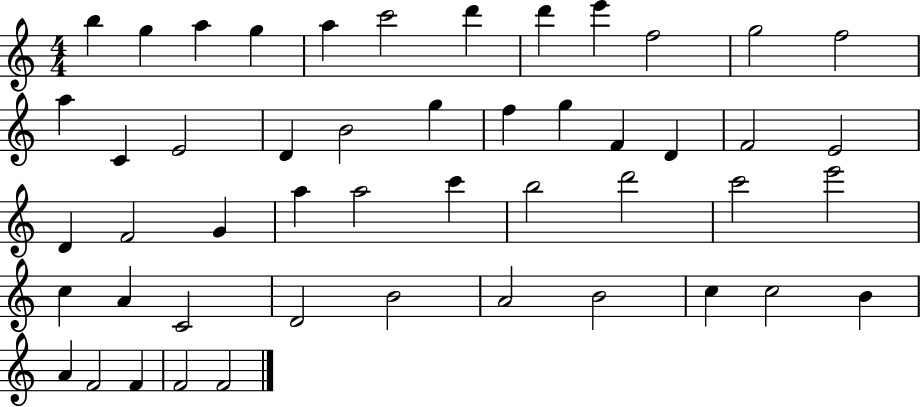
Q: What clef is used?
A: treble